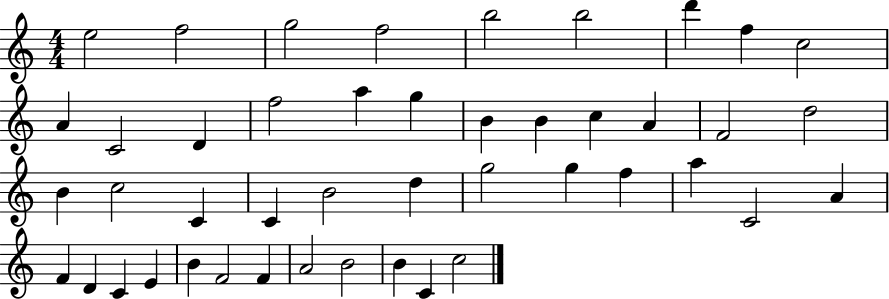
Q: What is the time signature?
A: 4/4